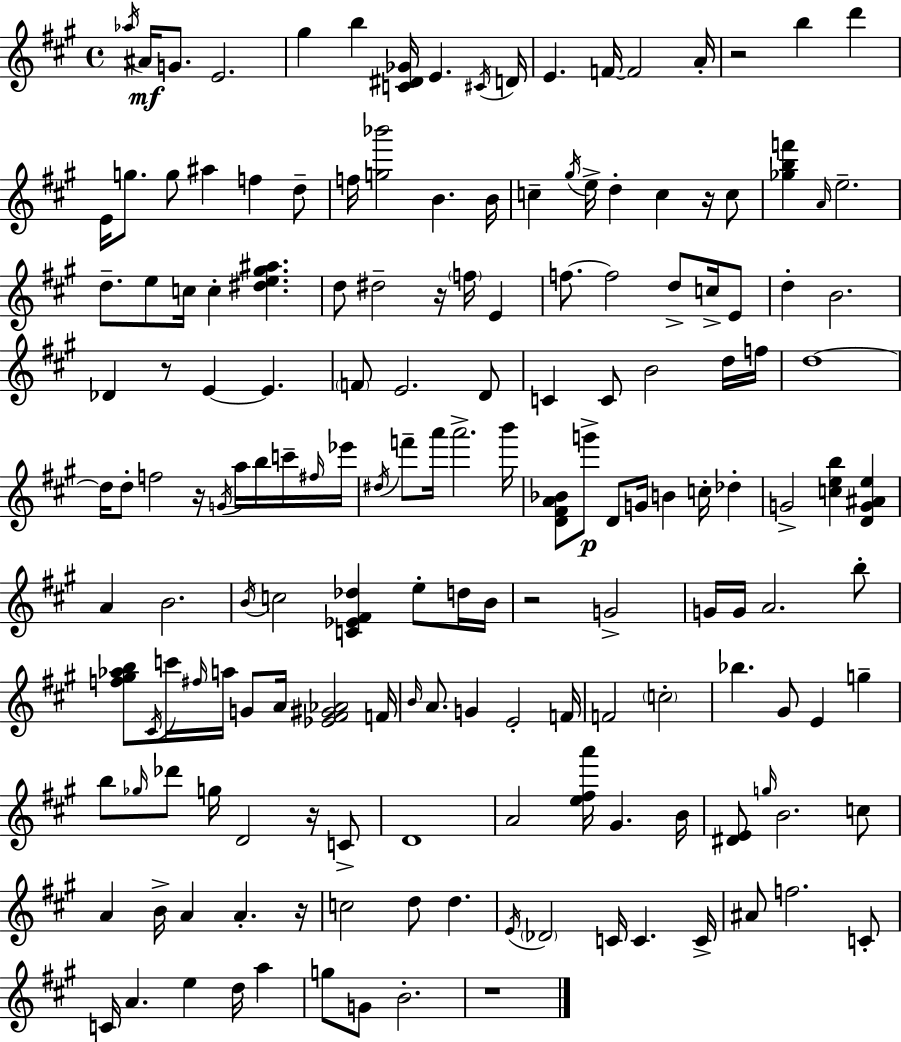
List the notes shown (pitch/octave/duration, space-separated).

{Ab5/s} A#4/s G4/e. E4/h. G#5/q B5/q [C4,D#4,Gb4]/s E4/q. {C#4/s} D4/s E4/q. F4/s F4/h A4/s R/h B5/q D6/q E4/s G5/e. G5/e A#5/q F5/q D5/e F5/s [G5,Bb6]/h B4/q. B4/s C5/q {G#5/s} E5/s D5/q C5/q R/s C5/e [Gb5,B5,F6]/q {A4/s} E5/h. D5/e. E5/e C5/s C5/q [D#5,E5,G#5,A#5]/q. D5/e D#5/h R/s F5/s E4/q F5/e. F5/h D5/e C5/s E4/e D5/q B4/h. Db4/q R/e E4/q E4/q. F4/e E4/h. D4/e C4/q C4/e B4/h D5/s F5/s D5/w D5/s D5/e F5/h R/s {G4/s} A5/s B5/s C6/s {F#5/s} Eb6/s {D#5/s} F6/e A6/s A6/h. B6/s [D4,F#4,A4,Bb4]/e G6/e D4/e G4/s B4/q C5/s Db5/q G4/h [C5,E5,B5]/q [D4,G4,A#4,E5]/q A4/q B4/h. {B4/s} C5/h [C4,Eb4,F#4,Db5]/q E5/e D5/s B4/s R/h G4/h G4/s G4/s A4/h. B5/e [F5,G#5,Ab5,B5]/e {C#4/s} C6/s {F#5/s} A5/s G4/e A4/s [Eb4,F#4,G#4,Ab4]/h F4/s {B4/s} A4/e. G4/q E4/h F4/s F4/h C5/h Bb5/q. G#4/e E4/q G5/q B5/e {Gb5/s} Db6/e G5/s D4/h R/s C4/e D4/w A4/h [E5,F#5,A6]/s G#4/q. B4/s [D#4,E4]/e {G5/s} B4/h. C5/e A4/q B4/s A4/q A4/q. R/s C5/h D5/e D5/q. {E4/s} Db4/h C4/s C4/q. C4/s A#4/e F5/h. C4/e C4/s A4/q. E5/q D5/s A5/q G5/e G4/e B4/h. R/w